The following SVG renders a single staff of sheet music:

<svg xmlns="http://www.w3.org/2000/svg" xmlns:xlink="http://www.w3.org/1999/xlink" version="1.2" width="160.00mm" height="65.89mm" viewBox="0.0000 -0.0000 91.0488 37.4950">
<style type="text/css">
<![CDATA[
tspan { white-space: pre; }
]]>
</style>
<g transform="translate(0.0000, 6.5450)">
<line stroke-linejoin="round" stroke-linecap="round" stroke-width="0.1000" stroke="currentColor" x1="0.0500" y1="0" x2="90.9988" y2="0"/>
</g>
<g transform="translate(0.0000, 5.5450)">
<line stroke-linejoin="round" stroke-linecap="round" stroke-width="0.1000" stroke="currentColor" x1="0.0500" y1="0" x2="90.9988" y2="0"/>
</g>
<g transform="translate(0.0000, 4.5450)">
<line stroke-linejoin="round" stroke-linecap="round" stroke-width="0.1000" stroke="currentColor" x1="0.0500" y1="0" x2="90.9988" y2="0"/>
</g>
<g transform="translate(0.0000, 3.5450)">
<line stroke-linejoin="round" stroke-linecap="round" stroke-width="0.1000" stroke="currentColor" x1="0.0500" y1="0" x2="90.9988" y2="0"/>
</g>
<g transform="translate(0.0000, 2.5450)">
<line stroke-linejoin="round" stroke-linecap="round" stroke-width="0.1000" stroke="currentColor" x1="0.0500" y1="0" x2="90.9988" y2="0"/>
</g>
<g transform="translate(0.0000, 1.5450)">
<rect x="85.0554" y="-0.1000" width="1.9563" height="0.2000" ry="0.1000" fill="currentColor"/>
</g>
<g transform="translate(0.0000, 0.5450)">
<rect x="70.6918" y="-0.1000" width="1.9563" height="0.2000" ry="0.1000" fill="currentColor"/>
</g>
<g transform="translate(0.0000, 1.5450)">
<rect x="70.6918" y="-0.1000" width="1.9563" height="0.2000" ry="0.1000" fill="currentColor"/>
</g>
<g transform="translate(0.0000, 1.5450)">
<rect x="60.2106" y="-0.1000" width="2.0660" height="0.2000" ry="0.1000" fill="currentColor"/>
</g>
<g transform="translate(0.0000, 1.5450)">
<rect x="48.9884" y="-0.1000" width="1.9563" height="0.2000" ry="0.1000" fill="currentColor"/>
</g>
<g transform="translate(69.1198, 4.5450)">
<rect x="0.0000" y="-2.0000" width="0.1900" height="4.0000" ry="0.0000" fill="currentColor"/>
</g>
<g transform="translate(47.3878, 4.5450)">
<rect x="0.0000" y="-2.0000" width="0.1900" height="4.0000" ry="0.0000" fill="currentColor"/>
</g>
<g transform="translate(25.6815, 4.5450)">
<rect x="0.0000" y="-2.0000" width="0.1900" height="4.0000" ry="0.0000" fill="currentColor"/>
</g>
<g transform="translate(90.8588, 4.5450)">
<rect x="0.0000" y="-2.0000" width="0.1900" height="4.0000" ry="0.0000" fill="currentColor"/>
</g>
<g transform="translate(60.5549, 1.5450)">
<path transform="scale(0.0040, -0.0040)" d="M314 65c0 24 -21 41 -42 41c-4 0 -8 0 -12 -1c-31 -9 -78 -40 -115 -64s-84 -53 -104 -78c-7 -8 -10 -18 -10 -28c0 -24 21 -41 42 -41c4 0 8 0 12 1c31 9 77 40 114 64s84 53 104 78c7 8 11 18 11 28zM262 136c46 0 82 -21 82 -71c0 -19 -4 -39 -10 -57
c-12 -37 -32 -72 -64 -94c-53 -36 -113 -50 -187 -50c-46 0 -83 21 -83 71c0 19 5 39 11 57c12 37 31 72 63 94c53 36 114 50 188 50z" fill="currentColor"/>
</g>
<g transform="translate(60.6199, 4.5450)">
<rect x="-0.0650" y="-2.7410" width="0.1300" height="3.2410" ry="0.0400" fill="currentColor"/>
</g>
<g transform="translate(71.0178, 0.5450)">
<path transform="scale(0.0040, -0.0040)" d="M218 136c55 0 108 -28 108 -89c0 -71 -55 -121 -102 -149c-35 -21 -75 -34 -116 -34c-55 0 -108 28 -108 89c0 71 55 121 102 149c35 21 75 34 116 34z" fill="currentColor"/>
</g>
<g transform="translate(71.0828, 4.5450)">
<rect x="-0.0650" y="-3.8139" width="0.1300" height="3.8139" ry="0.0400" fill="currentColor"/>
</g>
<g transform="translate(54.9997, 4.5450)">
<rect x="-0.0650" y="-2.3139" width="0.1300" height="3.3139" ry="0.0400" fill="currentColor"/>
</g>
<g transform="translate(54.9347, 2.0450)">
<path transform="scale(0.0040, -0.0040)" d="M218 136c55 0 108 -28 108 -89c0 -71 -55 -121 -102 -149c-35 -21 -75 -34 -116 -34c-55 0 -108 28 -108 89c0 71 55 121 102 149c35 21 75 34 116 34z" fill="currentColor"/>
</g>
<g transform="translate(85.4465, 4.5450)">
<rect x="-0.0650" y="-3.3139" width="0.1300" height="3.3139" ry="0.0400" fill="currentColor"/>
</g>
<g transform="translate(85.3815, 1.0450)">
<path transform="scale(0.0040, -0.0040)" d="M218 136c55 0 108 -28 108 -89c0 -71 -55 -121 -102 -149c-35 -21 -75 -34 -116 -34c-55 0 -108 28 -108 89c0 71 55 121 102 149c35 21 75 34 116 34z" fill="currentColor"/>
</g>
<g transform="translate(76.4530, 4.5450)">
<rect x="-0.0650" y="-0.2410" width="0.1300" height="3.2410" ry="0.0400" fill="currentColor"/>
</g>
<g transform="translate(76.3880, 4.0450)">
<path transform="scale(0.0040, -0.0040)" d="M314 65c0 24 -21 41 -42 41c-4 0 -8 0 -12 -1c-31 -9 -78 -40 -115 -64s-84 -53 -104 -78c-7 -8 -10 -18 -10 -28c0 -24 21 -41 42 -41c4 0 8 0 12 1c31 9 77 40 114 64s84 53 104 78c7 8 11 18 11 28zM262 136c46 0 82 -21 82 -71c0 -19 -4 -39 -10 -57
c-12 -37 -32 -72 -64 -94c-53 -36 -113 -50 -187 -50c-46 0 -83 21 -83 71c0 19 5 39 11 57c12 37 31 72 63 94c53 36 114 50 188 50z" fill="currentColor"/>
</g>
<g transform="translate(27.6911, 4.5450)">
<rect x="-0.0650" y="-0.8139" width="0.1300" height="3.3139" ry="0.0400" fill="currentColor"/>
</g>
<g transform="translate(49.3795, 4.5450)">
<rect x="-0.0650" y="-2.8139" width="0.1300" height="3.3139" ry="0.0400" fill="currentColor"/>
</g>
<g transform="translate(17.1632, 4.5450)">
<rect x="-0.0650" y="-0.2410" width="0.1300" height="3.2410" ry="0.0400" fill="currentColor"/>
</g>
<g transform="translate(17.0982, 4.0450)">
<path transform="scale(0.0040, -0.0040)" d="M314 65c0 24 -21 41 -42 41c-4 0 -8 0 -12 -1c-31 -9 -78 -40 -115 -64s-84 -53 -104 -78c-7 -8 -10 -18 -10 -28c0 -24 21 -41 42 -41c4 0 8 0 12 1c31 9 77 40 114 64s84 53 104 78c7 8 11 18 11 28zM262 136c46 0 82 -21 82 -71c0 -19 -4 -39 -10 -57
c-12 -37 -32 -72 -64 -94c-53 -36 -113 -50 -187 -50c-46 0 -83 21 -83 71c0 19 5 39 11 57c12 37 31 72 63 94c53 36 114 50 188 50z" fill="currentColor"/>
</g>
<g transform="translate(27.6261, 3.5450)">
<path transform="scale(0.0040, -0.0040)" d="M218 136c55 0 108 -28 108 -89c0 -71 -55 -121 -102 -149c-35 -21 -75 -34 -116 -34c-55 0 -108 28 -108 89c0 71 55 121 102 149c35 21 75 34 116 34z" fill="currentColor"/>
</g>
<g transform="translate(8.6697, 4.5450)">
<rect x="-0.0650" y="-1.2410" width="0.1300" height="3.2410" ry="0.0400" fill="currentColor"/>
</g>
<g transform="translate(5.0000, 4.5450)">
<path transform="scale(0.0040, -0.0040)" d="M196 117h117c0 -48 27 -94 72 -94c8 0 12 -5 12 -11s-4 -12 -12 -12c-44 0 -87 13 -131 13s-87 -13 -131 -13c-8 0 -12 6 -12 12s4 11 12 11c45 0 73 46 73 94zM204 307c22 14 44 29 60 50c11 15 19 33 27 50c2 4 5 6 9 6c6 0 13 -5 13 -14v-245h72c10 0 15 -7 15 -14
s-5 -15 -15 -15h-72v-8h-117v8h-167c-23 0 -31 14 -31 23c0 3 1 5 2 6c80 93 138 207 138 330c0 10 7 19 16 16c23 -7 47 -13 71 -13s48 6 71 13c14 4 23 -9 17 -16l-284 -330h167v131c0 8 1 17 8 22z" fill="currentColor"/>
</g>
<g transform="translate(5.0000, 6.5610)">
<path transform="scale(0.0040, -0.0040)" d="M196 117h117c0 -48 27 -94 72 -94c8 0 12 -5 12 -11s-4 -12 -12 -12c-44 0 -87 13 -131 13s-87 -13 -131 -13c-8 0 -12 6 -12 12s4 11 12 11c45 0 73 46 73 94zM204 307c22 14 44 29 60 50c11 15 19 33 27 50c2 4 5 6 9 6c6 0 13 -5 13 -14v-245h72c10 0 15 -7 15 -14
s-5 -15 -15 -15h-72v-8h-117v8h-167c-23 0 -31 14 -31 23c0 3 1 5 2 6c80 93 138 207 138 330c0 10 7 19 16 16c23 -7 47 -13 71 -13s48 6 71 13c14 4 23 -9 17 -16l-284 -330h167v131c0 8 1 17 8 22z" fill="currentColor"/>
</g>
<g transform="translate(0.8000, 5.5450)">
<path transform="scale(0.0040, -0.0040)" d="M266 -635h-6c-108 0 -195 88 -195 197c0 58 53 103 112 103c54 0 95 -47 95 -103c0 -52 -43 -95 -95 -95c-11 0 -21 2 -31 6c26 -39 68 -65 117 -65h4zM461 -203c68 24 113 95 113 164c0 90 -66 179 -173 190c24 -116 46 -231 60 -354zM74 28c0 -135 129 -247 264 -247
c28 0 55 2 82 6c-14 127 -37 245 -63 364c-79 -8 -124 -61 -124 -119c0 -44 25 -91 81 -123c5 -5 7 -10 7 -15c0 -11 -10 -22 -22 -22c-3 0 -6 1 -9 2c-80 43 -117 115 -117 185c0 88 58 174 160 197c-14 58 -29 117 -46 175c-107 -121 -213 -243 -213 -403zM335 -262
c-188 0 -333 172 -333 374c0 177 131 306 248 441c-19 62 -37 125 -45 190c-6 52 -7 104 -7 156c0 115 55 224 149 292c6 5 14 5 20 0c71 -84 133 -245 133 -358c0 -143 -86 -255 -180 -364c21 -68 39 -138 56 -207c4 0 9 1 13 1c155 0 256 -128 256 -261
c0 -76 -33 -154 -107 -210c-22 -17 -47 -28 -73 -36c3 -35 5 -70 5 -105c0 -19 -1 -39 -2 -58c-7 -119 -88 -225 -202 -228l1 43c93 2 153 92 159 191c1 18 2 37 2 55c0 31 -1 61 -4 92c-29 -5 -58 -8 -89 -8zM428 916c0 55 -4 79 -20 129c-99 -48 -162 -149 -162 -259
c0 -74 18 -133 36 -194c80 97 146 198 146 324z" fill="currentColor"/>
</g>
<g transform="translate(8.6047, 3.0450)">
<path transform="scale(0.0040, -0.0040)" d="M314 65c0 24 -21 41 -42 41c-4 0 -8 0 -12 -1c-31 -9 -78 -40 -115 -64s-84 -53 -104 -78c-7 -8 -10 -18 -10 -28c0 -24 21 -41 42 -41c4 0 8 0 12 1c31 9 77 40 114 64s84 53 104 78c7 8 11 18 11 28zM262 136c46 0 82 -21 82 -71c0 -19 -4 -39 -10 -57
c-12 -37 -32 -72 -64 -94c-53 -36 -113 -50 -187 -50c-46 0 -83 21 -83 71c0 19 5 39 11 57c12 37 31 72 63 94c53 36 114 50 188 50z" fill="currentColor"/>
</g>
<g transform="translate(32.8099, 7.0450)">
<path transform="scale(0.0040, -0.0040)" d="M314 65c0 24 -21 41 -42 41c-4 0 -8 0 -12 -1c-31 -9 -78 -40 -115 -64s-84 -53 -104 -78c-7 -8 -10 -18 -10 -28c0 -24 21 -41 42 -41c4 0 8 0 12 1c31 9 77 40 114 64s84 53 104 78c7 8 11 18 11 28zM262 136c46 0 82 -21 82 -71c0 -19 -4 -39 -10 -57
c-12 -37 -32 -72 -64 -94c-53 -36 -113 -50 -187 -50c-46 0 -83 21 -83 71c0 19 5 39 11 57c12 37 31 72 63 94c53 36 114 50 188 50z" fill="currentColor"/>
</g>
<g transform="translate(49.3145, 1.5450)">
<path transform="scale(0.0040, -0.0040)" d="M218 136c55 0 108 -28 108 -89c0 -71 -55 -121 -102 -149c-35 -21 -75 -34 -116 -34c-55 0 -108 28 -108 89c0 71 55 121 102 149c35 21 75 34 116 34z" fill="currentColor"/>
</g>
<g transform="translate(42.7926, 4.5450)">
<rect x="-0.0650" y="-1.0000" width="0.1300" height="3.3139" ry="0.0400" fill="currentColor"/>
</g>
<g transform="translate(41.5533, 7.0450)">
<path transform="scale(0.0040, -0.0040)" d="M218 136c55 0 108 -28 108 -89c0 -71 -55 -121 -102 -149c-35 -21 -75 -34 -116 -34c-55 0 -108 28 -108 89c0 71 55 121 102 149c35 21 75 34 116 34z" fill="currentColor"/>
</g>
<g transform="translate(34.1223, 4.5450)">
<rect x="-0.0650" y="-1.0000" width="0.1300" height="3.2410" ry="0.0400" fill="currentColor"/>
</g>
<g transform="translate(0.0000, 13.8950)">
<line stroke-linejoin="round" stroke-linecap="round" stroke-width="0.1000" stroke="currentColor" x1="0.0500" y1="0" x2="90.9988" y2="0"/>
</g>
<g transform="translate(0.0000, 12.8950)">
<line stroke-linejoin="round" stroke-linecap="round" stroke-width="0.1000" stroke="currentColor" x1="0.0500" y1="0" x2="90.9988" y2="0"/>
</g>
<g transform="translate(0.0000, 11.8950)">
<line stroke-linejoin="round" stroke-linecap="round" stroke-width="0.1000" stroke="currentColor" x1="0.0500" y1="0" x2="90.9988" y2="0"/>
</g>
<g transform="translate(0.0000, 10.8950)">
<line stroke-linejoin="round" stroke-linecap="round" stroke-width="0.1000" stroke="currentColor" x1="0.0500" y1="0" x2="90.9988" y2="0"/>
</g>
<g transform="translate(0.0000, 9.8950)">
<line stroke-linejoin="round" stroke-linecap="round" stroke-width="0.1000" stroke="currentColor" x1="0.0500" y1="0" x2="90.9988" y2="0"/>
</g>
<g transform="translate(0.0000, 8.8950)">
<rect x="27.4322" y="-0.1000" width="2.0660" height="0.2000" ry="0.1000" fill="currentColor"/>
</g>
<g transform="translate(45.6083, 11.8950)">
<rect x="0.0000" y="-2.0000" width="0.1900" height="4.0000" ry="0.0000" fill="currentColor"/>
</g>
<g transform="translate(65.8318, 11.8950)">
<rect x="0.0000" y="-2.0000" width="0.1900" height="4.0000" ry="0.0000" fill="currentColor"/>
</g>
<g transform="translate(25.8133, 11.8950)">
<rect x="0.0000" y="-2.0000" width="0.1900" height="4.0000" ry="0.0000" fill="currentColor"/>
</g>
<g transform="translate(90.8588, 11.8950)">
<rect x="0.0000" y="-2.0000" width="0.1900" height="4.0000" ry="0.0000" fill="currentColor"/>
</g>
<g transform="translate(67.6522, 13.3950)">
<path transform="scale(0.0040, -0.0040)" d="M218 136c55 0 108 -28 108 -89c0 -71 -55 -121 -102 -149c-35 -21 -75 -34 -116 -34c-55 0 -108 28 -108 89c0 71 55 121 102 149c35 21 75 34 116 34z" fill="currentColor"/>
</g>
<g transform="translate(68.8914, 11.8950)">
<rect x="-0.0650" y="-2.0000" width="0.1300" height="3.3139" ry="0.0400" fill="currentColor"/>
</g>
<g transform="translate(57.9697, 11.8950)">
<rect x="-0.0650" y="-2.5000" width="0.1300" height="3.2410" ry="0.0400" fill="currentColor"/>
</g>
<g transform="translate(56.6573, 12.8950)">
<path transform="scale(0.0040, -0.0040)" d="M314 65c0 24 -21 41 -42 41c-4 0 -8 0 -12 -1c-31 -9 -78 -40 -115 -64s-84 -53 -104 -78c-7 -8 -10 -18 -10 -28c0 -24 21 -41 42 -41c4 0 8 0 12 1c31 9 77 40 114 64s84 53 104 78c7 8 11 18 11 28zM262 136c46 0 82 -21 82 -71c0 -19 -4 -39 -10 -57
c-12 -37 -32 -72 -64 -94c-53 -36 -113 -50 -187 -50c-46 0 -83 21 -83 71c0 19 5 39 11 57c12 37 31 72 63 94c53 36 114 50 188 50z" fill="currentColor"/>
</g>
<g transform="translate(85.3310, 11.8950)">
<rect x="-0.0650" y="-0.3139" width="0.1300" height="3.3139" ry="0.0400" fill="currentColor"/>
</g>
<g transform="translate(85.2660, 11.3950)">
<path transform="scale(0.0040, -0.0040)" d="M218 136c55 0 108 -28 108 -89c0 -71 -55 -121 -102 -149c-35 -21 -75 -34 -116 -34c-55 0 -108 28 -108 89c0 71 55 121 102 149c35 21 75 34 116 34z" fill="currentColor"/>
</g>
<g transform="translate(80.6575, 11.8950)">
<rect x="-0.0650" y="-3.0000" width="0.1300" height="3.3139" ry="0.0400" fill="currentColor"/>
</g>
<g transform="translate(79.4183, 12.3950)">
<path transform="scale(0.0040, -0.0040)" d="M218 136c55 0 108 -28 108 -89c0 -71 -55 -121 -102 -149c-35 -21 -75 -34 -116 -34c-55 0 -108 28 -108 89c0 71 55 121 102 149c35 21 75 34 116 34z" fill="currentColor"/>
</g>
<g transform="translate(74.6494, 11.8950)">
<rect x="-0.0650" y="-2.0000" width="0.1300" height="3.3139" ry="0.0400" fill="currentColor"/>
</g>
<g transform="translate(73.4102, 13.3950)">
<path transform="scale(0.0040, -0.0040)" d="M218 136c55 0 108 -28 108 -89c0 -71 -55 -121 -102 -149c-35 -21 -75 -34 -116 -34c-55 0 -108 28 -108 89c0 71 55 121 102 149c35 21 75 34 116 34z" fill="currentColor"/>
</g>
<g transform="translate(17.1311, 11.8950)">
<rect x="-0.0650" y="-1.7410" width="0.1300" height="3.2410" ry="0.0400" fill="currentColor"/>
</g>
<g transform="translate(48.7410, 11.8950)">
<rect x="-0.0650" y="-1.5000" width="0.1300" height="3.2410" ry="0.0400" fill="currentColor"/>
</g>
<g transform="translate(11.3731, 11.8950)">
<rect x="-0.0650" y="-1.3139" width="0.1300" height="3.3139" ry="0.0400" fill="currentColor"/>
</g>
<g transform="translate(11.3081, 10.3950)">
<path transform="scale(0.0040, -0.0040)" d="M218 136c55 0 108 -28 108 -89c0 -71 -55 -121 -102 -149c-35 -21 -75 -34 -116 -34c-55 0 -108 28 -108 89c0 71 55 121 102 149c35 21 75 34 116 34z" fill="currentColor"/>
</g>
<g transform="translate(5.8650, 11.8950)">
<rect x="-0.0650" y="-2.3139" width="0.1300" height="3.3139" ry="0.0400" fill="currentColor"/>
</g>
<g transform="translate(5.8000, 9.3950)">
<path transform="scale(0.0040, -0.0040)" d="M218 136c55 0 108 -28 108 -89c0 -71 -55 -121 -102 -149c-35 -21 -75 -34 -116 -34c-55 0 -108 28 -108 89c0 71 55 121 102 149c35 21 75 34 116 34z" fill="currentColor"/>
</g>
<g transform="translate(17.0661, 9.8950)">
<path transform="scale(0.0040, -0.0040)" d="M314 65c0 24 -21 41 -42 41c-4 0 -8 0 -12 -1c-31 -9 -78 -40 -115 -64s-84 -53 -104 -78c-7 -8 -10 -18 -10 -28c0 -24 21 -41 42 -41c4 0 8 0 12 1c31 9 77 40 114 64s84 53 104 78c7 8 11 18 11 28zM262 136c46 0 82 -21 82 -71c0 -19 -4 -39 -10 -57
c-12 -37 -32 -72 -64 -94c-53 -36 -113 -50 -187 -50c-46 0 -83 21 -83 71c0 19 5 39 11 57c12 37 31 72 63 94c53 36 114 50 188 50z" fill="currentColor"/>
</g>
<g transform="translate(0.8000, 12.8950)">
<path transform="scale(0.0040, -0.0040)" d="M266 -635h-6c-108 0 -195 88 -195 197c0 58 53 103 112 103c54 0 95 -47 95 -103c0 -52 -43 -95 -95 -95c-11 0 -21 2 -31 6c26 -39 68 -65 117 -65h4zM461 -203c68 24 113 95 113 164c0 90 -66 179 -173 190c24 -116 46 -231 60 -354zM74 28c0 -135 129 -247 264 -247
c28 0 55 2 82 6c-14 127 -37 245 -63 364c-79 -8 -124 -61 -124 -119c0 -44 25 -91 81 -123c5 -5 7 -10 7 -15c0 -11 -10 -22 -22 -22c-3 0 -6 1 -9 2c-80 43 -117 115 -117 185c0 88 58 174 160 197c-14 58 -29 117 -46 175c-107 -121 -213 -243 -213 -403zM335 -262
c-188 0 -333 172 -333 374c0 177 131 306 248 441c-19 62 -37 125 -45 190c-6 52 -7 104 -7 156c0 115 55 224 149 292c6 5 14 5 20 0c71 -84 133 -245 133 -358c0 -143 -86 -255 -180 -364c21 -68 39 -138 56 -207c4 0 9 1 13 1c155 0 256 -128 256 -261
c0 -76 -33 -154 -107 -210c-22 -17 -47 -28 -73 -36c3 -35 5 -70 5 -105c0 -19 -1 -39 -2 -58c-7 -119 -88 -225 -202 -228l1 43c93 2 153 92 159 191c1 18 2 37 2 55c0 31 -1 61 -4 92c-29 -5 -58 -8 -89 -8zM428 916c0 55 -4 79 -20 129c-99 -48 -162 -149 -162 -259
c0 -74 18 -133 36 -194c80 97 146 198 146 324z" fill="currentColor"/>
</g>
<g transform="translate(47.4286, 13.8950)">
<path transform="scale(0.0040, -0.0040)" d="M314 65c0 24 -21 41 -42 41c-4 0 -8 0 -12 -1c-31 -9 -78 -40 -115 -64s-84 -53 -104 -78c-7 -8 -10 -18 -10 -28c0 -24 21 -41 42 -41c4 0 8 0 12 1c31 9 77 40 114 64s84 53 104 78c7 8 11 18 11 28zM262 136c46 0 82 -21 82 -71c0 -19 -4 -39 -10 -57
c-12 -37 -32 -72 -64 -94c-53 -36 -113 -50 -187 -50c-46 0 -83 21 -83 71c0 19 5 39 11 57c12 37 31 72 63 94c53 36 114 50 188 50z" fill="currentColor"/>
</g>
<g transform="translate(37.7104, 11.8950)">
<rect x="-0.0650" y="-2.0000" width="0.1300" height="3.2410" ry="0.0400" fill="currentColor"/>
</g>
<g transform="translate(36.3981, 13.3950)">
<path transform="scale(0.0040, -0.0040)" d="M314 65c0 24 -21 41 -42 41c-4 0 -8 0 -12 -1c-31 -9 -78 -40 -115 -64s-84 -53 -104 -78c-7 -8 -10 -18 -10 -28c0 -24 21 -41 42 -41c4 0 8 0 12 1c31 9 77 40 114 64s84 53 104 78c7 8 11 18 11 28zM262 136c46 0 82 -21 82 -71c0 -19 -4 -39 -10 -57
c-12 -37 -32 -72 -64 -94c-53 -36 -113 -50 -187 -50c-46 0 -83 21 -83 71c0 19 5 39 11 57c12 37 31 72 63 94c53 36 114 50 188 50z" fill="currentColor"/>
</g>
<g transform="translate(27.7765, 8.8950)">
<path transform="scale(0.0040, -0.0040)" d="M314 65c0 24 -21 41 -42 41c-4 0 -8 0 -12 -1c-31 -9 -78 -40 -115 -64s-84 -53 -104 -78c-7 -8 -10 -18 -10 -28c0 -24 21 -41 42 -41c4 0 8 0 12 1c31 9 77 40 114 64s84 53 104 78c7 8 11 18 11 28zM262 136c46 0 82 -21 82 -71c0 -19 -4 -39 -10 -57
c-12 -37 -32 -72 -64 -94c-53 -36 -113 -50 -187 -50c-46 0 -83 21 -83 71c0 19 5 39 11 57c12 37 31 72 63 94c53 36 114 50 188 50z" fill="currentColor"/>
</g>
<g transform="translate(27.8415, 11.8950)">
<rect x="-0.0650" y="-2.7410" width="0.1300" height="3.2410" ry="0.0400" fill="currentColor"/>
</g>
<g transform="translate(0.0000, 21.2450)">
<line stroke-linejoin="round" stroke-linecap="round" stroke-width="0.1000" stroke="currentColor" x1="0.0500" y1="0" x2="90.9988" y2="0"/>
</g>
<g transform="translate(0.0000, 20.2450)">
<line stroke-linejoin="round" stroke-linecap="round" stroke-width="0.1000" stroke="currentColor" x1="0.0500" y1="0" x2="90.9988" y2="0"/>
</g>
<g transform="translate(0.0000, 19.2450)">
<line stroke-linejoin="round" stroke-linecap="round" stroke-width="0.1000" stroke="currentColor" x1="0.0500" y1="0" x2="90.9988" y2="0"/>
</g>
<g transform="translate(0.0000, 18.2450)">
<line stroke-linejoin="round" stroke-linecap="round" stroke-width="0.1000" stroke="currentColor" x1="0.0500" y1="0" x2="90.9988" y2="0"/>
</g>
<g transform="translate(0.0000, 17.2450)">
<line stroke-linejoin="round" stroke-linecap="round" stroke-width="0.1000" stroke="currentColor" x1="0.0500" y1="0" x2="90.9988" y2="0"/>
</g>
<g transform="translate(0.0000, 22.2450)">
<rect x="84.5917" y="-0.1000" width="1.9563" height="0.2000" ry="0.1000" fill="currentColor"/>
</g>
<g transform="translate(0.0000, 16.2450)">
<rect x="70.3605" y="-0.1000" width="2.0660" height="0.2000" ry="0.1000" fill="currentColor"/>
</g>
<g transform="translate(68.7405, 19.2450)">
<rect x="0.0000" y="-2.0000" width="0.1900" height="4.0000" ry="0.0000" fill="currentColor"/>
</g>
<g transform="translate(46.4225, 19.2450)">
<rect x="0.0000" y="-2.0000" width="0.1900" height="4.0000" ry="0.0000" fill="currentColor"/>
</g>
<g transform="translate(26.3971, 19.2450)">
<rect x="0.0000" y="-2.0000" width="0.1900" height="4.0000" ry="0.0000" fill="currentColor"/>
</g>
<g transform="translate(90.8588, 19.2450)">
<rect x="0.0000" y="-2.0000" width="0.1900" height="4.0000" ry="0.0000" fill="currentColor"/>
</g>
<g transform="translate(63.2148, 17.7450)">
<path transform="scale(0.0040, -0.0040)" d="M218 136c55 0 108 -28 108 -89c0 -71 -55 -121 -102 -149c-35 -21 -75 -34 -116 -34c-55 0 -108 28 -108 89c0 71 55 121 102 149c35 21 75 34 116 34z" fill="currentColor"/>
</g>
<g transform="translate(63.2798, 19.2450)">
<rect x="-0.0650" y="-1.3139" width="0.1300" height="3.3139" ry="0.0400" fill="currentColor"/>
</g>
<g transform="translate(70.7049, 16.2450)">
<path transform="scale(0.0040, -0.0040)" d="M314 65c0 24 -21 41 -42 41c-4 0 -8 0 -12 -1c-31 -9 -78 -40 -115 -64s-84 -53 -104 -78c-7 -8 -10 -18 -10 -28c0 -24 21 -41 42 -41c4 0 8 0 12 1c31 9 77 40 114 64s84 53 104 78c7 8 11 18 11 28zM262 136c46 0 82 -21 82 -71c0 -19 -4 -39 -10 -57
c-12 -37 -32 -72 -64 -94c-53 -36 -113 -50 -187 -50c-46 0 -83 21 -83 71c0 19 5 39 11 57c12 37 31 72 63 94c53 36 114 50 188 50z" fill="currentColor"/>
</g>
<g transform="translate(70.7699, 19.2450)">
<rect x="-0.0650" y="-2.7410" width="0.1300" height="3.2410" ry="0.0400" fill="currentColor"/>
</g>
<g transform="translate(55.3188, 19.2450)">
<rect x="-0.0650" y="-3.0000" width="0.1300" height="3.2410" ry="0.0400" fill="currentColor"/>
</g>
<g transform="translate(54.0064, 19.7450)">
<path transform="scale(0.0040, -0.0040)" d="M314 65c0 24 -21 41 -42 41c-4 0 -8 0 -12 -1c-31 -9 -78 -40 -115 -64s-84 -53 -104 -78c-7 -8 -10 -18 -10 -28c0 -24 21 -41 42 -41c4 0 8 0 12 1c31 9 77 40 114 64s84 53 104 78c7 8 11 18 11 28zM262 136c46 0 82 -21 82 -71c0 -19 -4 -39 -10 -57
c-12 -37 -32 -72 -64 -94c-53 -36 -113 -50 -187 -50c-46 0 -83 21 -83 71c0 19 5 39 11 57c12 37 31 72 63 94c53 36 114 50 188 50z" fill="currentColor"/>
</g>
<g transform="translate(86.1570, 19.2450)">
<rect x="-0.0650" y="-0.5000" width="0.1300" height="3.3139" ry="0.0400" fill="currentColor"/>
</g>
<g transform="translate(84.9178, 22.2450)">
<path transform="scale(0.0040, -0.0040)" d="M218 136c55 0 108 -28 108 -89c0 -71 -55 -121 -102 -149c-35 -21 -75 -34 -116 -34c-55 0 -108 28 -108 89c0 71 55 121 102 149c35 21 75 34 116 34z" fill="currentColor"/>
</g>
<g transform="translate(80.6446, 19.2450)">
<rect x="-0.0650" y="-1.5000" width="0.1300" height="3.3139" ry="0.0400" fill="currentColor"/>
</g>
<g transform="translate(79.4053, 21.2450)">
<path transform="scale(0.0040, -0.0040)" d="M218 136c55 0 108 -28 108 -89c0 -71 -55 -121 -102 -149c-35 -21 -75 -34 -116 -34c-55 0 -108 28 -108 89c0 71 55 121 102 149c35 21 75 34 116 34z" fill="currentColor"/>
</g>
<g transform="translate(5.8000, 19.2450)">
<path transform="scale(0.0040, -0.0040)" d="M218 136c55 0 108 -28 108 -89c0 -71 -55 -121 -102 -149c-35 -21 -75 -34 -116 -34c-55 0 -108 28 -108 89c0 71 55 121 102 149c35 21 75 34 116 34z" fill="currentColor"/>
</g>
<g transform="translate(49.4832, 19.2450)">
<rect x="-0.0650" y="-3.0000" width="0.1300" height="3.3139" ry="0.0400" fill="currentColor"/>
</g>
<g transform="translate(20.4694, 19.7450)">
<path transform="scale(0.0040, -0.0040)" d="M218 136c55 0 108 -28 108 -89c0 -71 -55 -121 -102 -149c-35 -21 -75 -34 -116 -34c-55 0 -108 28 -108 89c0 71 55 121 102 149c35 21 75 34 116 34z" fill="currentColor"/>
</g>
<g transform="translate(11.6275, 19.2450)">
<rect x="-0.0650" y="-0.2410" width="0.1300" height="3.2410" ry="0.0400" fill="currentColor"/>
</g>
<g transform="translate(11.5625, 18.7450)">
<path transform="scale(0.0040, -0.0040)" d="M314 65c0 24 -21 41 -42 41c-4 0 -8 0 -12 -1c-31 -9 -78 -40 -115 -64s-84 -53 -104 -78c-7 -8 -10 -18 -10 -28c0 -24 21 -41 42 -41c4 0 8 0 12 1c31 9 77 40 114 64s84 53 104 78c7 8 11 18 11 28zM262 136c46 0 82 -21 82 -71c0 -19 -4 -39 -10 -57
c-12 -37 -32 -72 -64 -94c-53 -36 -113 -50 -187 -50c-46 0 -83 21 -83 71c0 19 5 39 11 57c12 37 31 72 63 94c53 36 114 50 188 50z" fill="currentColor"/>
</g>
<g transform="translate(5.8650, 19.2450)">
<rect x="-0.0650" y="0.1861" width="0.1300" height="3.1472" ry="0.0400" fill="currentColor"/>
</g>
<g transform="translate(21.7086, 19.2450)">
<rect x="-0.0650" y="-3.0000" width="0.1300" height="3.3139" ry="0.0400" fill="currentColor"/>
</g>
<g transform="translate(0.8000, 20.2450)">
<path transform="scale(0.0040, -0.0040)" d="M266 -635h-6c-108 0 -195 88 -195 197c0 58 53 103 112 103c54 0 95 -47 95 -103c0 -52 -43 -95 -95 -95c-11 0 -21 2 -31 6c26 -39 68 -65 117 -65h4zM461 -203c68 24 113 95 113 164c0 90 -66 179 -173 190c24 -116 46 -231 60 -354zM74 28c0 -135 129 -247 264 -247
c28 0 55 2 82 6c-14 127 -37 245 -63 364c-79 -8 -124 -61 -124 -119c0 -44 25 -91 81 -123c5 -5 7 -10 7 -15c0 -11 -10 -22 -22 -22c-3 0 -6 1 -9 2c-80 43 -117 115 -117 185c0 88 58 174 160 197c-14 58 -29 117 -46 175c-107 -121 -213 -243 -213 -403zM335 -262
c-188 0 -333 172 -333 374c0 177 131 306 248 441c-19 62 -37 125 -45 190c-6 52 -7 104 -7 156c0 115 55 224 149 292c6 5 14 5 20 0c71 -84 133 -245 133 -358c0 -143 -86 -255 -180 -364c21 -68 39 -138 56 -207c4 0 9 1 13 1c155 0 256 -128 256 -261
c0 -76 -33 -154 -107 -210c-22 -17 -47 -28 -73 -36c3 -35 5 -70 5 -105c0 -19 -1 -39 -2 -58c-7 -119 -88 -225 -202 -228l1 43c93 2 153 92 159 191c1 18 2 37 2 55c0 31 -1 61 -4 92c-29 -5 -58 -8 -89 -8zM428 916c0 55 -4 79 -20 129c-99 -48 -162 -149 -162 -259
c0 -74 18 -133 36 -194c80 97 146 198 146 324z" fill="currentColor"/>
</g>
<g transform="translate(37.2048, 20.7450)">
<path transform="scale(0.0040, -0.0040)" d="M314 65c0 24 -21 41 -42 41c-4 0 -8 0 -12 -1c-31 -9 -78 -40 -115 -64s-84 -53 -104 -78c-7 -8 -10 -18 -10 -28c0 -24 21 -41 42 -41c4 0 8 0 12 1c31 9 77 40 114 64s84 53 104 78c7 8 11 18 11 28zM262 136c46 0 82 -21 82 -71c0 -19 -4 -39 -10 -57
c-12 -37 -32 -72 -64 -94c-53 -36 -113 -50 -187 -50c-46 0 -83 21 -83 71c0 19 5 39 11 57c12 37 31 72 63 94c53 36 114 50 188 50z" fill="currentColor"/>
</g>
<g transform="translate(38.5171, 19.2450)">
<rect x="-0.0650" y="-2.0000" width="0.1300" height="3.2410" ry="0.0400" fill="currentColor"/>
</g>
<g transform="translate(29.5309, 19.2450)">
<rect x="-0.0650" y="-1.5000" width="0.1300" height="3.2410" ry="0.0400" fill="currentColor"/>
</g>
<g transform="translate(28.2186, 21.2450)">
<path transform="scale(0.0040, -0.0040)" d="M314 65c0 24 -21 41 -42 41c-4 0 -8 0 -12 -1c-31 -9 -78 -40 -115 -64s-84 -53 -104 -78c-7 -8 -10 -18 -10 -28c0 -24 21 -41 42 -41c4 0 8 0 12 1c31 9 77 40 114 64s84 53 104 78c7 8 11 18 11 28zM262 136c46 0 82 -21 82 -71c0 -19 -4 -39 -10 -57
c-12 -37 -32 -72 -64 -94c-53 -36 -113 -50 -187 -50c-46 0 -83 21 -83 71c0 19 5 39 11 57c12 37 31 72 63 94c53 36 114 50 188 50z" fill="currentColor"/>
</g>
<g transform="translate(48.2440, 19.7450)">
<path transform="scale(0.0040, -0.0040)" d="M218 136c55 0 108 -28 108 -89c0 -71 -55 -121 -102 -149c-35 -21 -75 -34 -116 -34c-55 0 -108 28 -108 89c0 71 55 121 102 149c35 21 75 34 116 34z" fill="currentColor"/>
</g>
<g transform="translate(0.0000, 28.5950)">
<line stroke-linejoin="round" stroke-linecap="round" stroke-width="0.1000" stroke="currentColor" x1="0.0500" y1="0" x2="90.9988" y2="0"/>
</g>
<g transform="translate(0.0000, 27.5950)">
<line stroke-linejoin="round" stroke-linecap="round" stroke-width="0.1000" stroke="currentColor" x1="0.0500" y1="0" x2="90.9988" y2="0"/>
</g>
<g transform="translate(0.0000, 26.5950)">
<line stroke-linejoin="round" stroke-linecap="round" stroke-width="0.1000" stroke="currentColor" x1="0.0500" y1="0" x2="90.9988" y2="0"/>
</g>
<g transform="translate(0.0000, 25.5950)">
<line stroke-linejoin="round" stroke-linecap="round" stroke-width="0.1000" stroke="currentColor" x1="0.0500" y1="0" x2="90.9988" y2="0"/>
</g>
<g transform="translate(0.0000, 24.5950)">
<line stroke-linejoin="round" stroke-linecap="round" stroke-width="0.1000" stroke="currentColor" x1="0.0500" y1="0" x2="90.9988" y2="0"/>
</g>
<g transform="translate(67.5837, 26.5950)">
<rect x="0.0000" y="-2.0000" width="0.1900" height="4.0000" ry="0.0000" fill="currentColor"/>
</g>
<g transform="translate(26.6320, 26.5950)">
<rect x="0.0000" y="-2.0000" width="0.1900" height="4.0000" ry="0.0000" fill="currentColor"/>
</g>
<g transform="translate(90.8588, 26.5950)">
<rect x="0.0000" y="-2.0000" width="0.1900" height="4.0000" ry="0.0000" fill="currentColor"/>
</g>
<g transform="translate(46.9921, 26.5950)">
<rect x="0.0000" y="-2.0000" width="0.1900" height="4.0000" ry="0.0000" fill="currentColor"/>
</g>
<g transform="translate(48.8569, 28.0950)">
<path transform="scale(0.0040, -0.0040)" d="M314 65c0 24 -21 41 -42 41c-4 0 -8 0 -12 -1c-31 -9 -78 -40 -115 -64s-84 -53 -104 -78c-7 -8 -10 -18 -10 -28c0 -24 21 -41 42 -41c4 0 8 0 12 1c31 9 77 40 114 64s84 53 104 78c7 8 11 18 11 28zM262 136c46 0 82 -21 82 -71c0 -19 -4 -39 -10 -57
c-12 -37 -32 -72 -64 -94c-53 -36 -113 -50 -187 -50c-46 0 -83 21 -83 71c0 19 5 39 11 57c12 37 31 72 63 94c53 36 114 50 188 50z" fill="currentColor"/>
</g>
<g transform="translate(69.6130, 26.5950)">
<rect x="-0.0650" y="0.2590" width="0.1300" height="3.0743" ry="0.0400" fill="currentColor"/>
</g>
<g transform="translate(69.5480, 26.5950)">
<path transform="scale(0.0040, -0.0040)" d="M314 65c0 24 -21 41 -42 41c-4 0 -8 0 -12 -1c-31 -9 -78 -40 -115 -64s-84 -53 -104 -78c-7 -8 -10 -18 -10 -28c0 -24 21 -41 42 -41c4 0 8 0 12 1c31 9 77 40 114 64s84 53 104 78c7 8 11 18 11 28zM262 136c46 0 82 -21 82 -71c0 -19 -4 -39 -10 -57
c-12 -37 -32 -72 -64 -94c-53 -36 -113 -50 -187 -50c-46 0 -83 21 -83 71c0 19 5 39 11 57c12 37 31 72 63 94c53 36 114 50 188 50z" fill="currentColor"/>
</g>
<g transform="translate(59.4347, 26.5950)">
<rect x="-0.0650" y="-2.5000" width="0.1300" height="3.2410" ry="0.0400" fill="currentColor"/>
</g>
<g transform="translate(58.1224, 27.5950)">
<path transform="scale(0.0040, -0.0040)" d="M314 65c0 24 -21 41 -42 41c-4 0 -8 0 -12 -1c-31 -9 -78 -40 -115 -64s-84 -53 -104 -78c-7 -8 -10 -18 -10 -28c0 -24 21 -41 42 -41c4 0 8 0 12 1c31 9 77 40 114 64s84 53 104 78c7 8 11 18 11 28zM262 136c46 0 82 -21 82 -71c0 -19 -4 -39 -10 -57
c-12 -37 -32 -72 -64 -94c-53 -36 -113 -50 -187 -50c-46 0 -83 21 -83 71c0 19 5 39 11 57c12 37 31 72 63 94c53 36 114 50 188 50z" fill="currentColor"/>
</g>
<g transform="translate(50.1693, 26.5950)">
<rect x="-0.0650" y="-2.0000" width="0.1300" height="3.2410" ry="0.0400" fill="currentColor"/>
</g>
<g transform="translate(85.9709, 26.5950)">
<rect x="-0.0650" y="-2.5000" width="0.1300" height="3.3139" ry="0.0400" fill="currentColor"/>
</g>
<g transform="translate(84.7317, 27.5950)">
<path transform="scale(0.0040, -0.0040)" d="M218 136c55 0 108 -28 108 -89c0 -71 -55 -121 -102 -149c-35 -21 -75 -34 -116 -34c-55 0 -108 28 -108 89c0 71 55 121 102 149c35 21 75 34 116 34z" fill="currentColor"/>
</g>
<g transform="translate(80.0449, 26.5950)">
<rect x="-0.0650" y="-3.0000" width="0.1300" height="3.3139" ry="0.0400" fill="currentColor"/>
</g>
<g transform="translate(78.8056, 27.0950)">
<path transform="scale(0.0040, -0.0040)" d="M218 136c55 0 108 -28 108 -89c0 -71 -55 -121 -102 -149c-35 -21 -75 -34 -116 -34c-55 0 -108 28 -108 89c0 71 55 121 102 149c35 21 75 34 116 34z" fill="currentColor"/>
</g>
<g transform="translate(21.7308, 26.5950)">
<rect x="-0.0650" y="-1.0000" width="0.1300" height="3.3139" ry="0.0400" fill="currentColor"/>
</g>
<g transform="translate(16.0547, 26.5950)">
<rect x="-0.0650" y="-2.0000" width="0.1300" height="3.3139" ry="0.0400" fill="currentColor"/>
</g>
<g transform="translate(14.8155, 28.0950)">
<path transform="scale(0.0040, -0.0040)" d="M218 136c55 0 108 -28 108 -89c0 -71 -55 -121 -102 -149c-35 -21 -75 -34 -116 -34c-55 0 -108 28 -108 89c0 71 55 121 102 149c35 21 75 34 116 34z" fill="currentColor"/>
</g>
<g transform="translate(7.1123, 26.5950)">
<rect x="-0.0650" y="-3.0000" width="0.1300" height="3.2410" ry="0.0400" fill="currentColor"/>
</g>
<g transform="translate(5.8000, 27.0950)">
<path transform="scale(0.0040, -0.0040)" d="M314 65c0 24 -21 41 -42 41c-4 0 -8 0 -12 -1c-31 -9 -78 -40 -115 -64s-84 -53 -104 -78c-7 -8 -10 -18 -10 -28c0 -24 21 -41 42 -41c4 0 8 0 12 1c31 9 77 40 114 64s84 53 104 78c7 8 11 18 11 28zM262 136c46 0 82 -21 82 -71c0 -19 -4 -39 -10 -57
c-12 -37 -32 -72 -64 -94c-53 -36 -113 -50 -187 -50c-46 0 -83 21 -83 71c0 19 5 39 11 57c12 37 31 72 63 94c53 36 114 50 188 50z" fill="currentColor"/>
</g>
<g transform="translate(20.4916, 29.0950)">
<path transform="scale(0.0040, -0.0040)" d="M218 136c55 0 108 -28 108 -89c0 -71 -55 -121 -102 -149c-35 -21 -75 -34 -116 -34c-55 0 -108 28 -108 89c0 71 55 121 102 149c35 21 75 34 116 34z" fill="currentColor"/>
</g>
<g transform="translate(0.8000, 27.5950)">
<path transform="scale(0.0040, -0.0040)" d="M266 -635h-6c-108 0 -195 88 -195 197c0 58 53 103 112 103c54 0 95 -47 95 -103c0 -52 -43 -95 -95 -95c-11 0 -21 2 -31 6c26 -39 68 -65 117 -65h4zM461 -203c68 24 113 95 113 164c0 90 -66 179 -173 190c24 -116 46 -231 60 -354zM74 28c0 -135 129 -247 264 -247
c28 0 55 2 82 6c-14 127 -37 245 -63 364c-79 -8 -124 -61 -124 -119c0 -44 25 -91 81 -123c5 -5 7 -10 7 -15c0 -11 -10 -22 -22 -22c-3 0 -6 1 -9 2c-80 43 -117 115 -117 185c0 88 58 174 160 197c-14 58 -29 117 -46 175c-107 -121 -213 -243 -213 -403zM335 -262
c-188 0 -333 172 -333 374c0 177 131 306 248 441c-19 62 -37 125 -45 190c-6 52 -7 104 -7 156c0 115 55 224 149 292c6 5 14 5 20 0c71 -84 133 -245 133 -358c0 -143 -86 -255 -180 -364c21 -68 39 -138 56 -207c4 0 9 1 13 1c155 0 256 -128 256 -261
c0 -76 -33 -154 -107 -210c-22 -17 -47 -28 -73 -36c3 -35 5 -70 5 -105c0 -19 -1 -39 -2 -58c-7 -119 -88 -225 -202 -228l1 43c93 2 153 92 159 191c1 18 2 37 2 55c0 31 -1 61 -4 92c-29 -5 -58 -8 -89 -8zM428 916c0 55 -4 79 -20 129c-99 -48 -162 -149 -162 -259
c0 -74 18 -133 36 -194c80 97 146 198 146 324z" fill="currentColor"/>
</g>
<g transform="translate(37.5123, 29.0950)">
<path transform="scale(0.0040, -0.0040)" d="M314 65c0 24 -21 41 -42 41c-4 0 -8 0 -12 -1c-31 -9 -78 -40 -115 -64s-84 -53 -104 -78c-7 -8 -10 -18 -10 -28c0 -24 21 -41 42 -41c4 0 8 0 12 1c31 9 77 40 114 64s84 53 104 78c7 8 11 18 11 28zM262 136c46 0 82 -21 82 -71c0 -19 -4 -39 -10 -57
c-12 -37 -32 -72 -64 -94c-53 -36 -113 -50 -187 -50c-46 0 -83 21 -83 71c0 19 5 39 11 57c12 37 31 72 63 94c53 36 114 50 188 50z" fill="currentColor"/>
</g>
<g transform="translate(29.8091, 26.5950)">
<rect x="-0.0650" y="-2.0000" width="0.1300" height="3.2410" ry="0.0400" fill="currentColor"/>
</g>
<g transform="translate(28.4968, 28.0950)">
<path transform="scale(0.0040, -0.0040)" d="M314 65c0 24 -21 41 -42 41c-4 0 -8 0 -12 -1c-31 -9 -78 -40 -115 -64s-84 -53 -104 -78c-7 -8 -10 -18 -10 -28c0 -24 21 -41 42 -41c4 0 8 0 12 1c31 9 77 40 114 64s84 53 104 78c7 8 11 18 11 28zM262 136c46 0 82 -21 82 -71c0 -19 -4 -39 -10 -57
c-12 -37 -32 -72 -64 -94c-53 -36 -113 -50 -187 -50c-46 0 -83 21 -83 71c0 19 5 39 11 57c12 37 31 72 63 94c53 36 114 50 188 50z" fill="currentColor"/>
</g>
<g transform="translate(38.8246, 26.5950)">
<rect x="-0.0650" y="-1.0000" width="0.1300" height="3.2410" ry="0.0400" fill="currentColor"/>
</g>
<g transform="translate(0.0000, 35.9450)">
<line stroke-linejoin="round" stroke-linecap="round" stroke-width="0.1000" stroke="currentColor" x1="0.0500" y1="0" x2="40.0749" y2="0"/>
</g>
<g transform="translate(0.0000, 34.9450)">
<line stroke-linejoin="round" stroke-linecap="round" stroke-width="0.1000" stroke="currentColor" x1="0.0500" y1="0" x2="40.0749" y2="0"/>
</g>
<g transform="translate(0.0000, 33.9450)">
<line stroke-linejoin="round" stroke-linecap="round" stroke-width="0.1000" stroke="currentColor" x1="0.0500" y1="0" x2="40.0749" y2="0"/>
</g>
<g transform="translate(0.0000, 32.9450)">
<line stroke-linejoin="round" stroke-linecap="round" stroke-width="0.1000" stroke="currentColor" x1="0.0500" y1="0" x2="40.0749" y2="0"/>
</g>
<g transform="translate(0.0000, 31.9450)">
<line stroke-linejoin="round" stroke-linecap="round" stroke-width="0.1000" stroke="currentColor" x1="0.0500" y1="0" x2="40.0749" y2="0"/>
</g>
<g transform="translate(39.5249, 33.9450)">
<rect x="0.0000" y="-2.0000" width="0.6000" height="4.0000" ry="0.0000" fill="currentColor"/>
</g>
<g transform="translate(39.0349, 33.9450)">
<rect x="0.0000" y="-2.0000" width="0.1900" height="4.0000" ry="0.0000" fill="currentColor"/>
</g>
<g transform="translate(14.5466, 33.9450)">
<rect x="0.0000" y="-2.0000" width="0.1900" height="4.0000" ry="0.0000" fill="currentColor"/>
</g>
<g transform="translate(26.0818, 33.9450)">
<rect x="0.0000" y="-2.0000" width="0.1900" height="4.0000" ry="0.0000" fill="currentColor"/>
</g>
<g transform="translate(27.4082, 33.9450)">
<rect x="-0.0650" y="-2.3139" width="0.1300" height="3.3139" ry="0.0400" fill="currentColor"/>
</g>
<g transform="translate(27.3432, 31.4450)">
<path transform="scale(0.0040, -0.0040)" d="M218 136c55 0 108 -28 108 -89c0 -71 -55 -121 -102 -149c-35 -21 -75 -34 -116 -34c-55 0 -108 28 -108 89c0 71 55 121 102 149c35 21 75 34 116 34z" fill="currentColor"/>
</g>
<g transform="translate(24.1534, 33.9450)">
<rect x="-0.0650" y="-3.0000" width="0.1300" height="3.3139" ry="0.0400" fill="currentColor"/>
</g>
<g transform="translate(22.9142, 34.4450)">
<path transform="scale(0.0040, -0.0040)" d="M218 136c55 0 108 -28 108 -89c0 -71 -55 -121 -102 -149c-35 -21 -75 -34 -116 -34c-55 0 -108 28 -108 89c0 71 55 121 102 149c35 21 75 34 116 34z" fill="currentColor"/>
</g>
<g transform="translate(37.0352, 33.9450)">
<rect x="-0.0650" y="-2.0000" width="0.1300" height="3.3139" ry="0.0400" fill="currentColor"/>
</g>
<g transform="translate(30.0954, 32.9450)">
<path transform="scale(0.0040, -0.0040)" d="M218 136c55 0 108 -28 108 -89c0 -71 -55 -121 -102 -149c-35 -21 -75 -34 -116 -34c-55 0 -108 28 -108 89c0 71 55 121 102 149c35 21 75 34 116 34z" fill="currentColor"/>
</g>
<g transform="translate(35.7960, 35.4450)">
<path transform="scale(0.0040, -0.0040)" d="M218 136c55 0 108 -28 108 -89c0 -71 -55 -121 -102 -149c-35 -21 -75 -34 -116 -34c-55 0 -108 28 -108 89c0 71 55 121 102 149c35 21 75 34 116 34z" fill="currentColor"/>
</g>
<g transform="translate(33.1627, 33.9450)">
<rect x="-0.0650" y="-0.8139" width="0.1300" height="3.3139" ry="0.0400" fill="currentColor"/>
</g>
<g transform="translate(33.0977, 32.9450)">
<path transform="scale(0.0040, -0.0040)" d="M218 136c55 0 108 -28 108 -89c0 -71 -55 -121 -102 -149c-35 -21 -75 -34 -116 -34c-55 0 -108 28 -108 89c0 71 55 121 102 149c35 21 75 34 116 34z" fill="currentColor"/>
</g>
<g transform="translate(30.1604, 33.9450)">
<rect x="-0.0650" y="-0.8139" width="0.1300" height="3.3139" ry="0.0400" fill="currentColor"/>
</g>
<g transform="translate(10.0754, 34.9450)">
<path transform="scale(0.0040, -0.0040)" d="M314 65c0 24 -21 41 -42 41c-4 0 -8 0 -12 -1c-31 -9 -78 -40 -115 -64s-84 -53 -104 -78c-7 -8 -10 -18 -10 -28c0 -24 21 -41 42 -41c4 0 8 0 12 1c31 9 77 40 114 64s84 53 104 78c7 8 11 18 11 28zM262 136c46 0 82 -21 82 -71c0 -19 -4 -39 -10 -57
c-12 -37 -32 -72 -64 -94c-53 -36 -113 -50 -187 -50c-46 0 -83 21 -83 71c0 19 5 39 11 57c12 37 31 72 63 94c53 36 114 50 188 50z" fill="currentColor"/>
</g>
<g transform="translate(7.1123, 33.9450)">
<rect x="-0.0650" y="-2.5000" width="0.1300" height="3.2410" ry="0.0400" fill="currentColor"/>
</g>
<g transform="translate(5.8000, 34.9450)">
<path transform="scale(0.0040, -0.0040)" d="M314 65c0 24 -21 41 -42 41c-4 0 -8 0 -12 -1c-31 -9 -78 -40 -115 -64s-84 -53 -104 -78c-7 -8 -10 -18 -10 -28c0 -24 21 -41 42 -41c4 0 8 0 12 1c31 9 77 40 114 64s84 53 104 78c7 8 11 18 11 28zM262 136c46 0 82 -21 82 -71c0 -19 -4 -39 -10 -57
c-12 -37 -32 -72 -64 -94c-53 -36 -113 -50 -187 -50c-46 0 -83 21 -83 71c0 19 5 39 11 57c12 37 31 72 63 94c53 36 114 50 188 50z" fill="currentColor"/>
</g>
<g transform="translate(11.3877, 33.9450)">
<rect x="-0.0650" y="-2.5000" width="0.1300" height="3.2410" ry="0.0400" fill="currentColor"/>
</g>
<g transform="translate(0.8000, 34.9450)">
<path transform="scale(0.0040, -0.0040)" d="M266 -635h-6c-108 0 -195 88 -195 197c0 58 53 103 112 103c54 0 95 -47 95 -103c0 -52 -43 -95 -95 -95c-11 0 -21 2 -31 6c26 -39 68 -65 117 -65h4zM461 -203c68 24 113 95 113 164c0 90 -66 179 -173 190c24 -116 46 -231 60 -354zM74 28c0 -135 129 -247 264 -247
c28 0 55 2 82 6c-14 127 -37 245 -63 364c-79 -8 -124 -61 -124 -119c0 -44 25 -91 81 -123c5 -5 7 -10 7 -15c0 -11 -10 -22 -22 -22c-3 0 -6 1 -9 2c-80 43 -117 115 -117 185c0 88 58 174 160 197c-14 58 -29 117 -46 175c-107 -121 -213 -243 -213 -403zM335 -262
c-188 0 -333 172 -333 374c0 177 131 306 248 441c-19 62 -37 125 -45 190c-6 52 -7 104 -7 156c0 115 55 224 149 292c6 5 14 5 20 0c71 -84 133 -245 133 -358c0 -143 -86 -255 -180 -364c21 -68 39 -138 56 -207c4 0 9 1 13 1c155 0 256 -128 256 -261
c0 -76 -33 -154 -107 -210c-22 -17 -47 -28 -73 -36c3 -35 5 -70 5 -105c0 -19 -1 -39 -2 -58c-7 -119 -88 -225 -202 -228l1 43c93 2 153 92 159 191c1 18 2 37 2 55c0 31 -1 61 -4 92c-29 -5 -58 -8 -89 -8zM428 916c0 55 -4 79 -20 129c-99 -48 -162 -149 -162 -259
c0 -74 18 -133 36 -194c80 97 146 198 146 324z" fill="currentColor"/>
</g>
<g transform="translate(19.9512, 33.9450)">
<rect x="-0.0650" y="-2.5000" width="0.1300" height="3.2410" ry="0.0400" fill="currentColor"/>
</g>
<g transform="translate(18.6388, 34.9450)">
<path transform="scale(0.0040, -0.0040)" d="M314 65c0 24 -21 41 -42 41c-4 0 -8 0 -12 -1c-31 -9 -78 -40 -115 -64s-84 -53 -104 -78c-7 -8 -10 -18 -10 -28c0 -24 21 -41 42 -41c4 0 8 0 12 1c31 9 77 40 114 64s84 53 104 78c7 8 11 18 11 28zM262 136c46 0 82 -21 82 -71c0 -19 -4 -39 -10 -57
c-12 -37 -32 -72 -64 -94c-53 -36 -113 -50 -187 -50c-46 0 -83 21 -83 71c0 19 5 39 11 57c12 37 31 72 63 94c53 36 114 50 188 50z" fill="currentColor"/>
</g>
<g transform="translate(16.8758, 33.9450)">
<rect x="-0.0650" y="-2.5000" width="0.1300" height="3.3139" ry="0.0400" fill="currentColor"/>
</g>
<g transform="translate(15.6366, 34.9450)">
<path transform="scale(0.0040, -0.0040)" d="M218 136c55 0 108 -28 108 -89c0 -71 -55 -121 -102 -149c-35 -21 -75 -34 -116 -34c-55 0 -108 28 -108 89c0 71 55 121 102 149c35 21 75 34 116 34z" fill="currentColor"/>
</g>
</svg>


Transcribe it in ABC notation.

X:1
T:
M:4/4
L:1/8
K:C
e4 c4 | d2 D4 D2 | a2 g2 a4 | c'2 c4 b2 |
g2 e2 f4 | a4 F4 | E4 G4 | F2 F2 A2 c2 |
B2 c4 A2 | E4 F4 | A2 A4 e2 | a4 E2 C2 |
A4 F2 D2 | F4 D4 | F4 G4 | B4 A2 G2 |
G4 G4 | G2 G4 A2 | g2 d2 d2 F2 |]